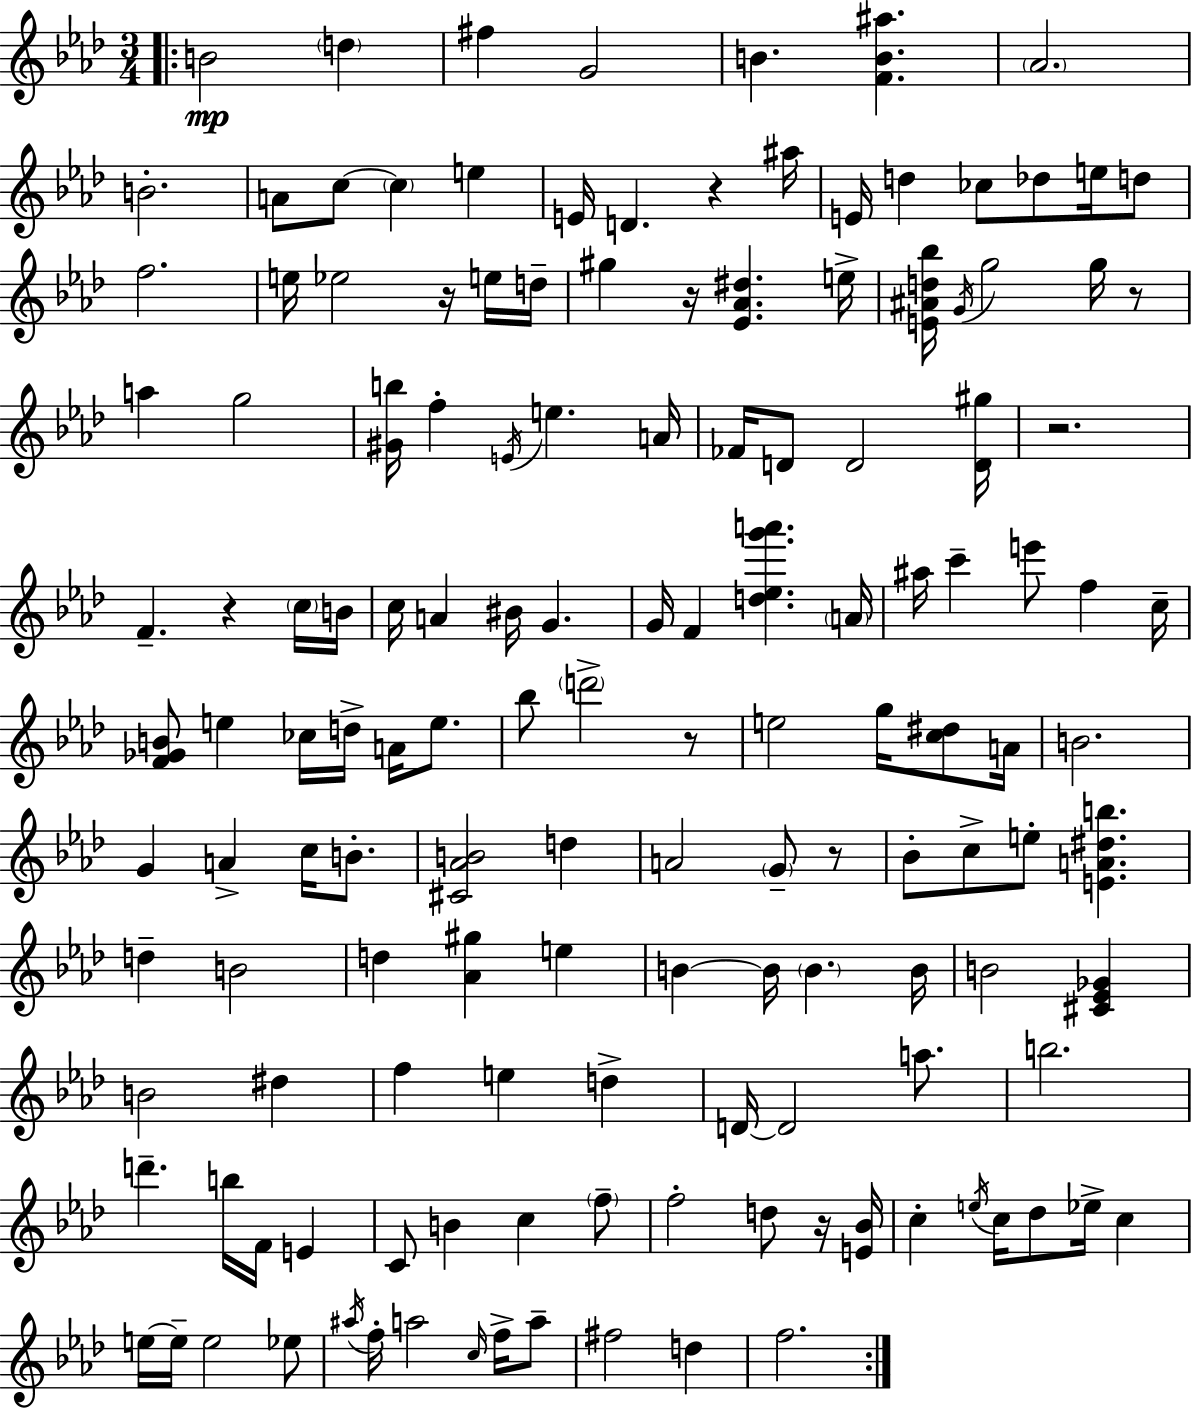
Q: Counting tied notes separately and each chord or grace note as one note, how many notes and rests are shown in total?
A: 144